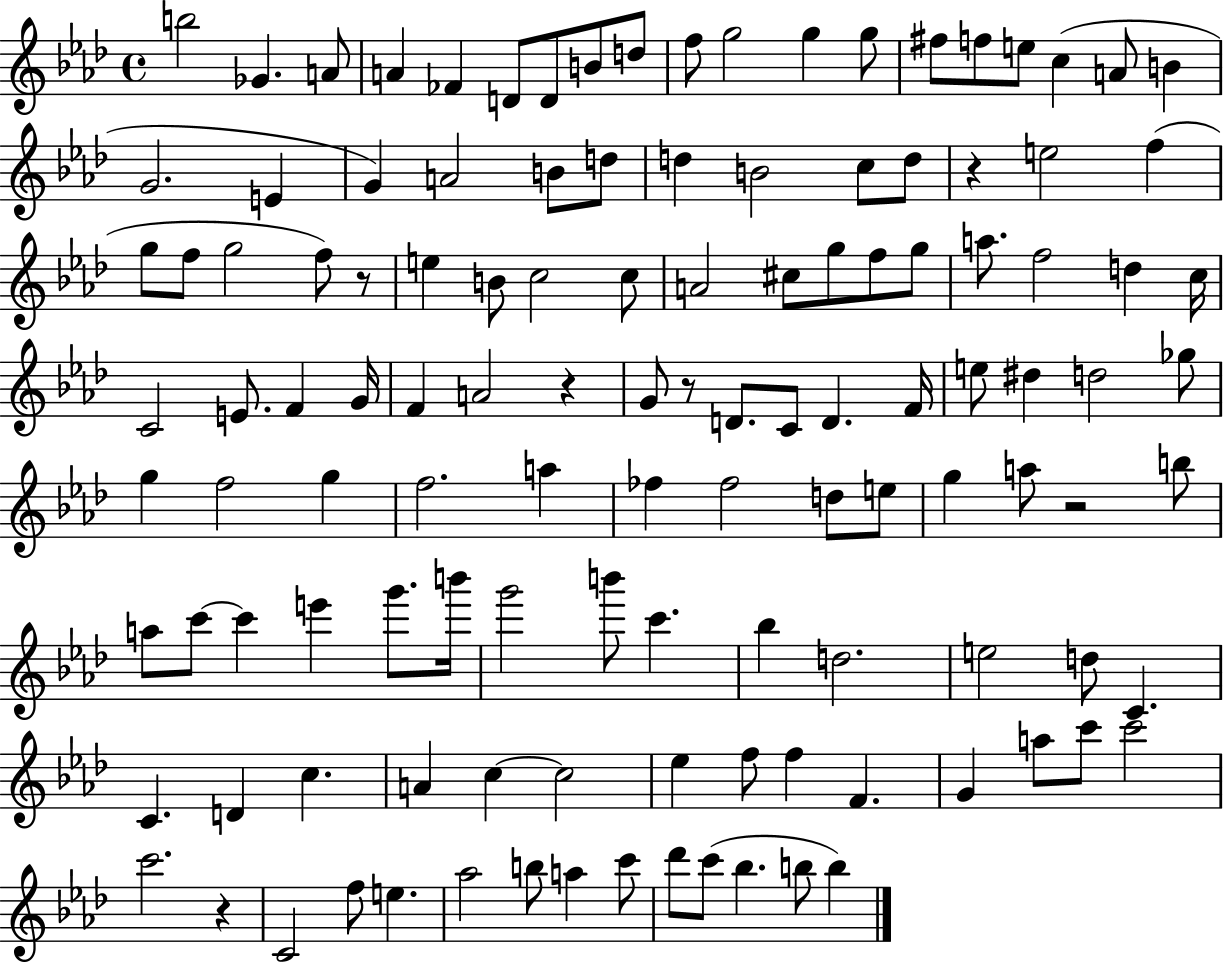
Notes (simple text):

B5/h Gb4/q. A4/e A4/q Fb4/q D4/e D4/e B4/e D5/e F5/e G5/h G5/q G5/e F#5/e F5/e E5/e C5/q A4/e B4/q G4/h. E4/q G4/q A4/h B4/e D5/e D5/q B4/h C5/e D5/e R/q E5/h F5/q G5/e F5/e G5/h F5/e R/e E5/q B4/e C5/h C5/e A4/h C#5/e G5/e F5/e G5/e A5/e. F5/h D5/q C5/s C4/h E4/e. F4/q G4/s F4/q A4/h R/q G4/e R/e D4/e. C4/e D4/q. F4/s E5/e D#5/q D5/h Gb5/e G5/q F5/h G5/q F5/h. A5/q Fb5/q Fb5/h D5/e E5/e G5/q A5/e R/h B5/e A5/e C6/e C6/q E6/q G6/e. B6/s G6/h B6/e C6/q. Bb5/q D5/h. E5/h D5/e C4/q. C4/q. D4/q C5/q. A4/q C5/q C5/h Eb5/q F5/e F5/q F4/q. G4/q A5/e C6/e C6/h C6/h. R/q C4/h F5/e E5/q. Ab5/h B5/e A5/q C6/e Db6/e C6/e Bb5/q. B5/e B5/q